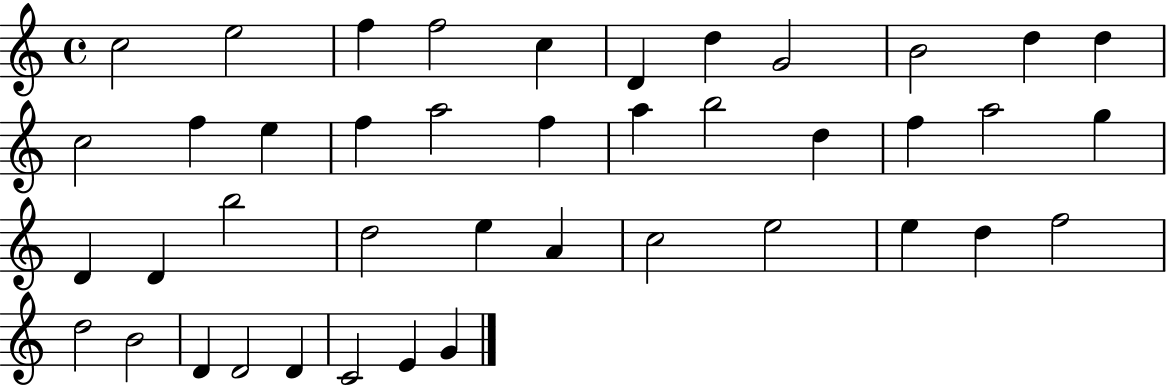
{
  \clef treble
  \time 4/4
  \defaultTimeSignature
  \key c \major
  c''2 e''2 | f''4 f''2 c''4 | d'4 d''4 g'2 | b'2 d''4 d''4 | \break c''2 f''4 e''4 | f''4 a''2 f''4 | a''4 b''2 d''4 | f''4 a''2 g''4 | \break d'4 d'4 b''2 | d''2 e''4 a'4 | c''2 e''2 | e''4 d''4 f''2 | \break d''2 b'2 | d'4 d'2 d'4 | c'2 e'4 g'4 | \bar "|."
}